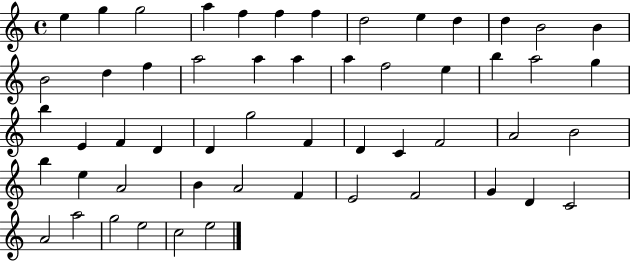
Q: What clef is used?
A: treble